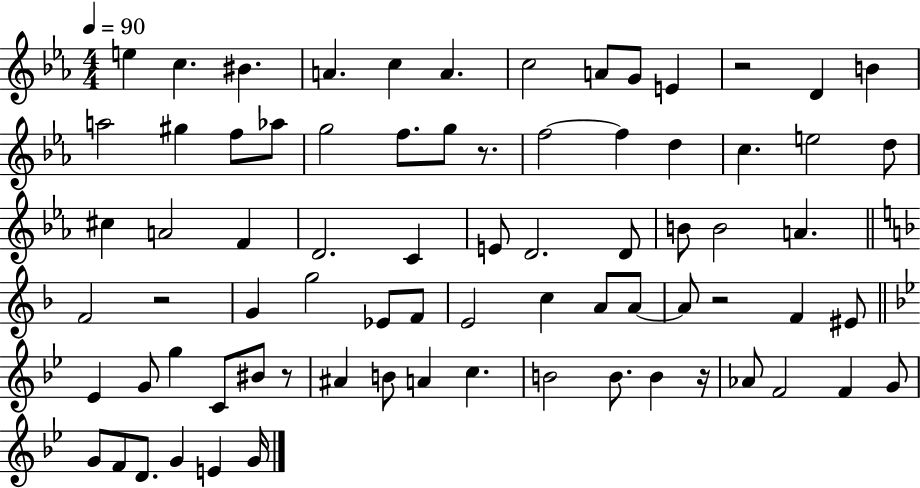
{
  \clef treble
  \numericTimeSignature
  \time 4/4
  \key ees \major
  \tempo 4 = 90
  e''4 c''4. bis'4. | a'4. c''4 a'4. | c''2 a'8 g'8 e'4 | r2 d'4 b'4 | \break a''2 gis''4 f''8 aes''8 | g''2 f''8. g''8 r8. | f''2~ f''4 d''4 | c''4. e''2 d''8 | \break cis''4 a'2 f'4 | d'2. c'4 | e'8 d'2. d'8 | b'8 b'2 a'4. | \break \bar "||" \break \key f \major f'2 r2 | g'4 g''2 ees'8 f'8 | e'2 c''4 a'8 a'8~ | a'8 r2 f'4 eis'8 | \break \bar "||" \break \key bes \major ees'4 g'8 g''4 c'8 bis'8 r8 | ais'4 b'8 a'4 c''4. | b'2 b'8. b'4 r16 | aes'8 f'2 f'4 g'8 | \break g'8 f'8 d'8. g'4 e'4 g'16 | \bar "|."
}